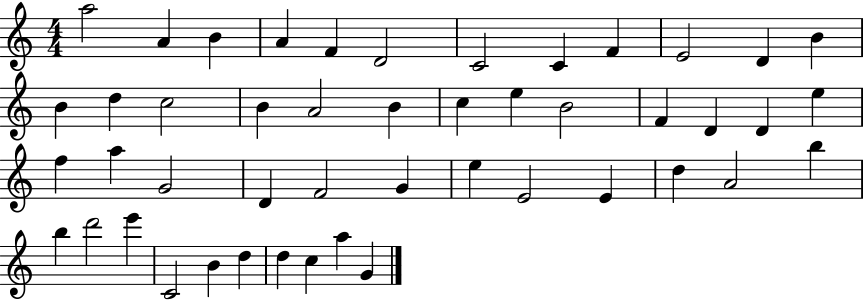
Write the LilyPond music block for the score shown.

{
  \clef treble
  \numericTimeSignature
  \time 4/4
  \key c \major
  a''2 a'4 b'4 | a'4 f'4 d'2 | c'2 c'4 f'4 | e'2 d'4 b'4 | \break b'4 d''4 c''2 | b'4 a'2 b'4 | c''4 e''4 b'2 | f'4 d'4 d'4 e''4 | \break f''4 a''4 g'2 | d'4 f'2 g'4 | e''4 e'2 e'4 | d''4 a'2 b''4 | \break b''4 d'''2 e'''4 | c'2 b'4 d''4 | d''4 c''4 a''4 g'4 | \bar "|."
}